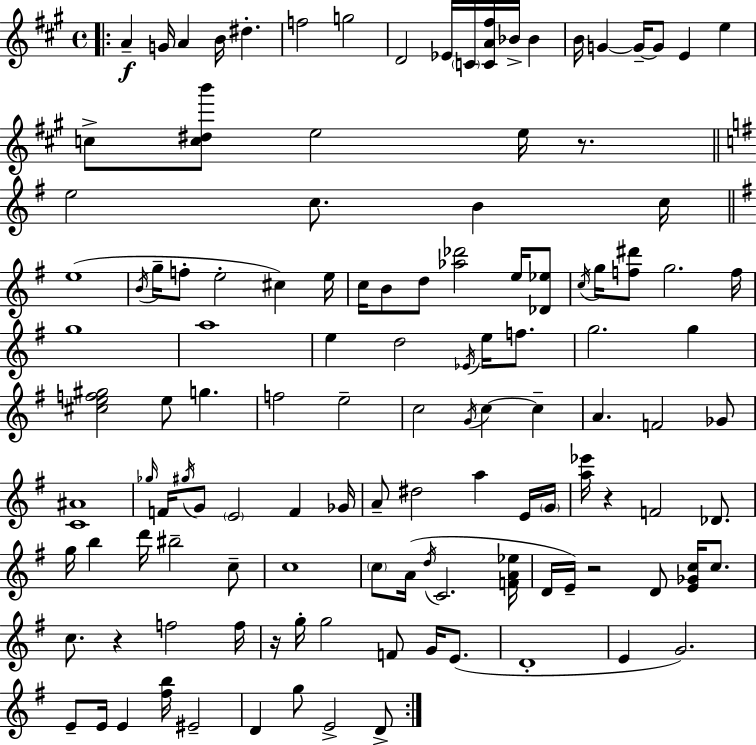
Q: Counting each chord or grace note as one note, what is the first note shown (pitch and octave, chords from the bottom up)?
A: A4